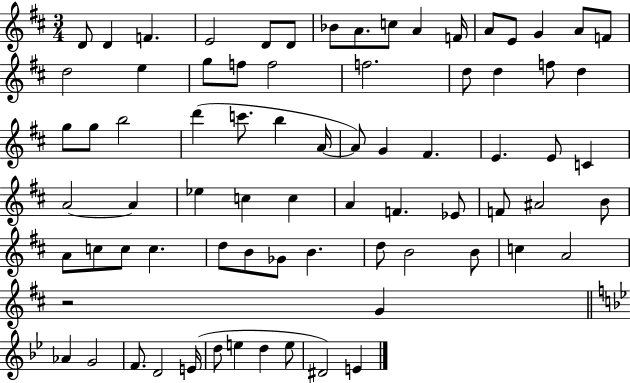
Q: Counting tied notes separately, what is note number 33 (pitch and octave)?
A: A4